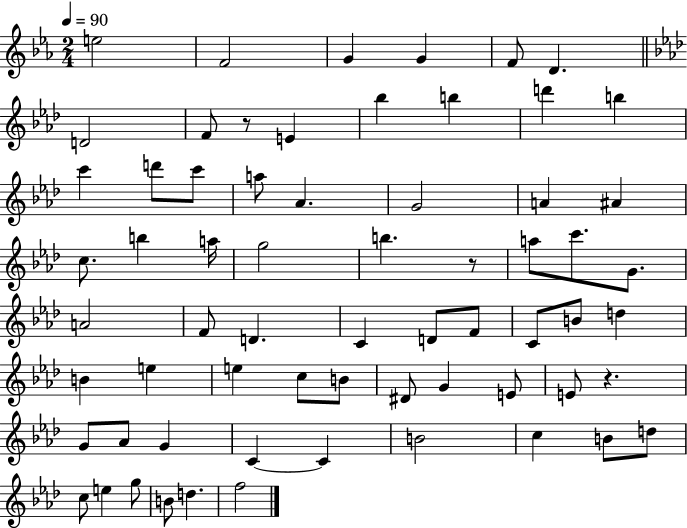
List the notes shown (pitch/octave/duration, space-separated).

E5/h F4/h G4/q G4/q F4/e D4/q. D4/h F4/e R/e E4/q Bb5/q B5/q D6/q B5/q C6/q D6/e C6/e A5/e Ab4/q. G4/h A4/q A#4/q C5/e. B5/q A5/s G5/h B5/q. R/e A5/e C6/e. G4/e. A4/h F4/e D4/q. C4/q D4/e F4/e C4/e B4/e D5/q B4/q E5/q E5/q C5/e B4/e D#4/e G4/q E4/e E4/e R/q. G4/e Ab4/e G4/q C4/q C4/q B4/h C5/q B4/e D5/e C5/e E5/q G5/e B4/e D5/q. F5/h